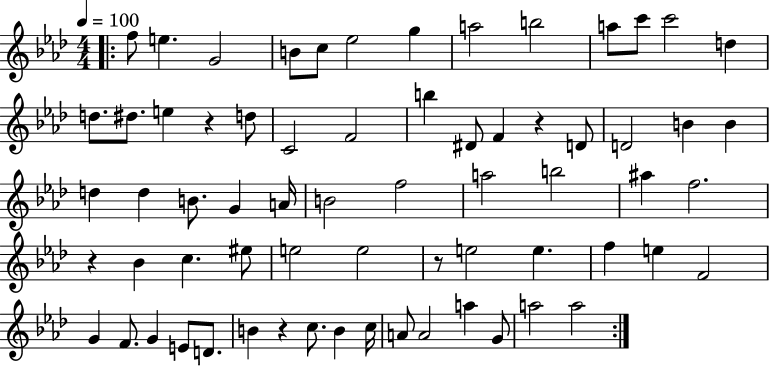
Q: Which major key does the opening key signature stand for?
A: Ab major